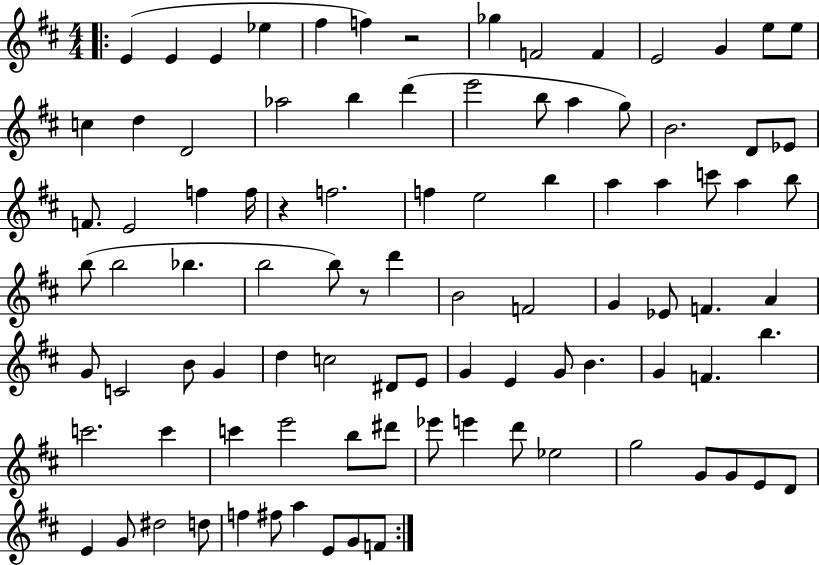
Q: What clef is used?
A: treble